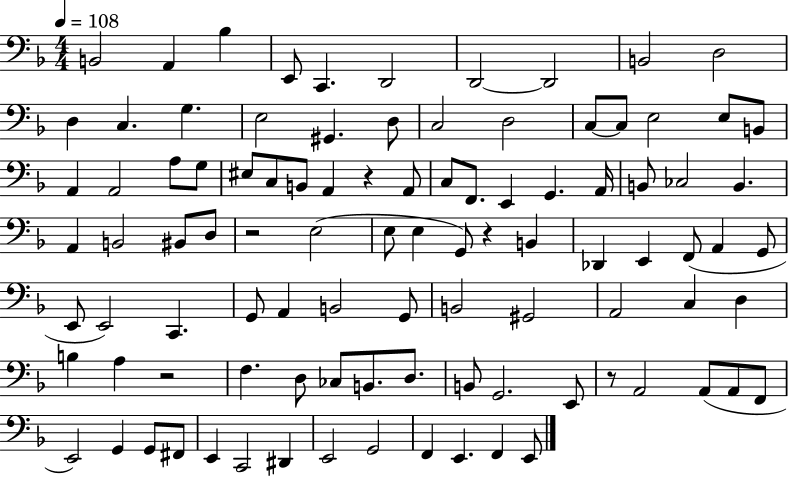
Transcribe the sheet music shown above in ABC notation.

X:1
T:
M:4/4
L:1/8
Q:1/4=108
K:F clef=bass
=B,,4 A,,2 _B,2 | E,, C,,3 D,,4 | D,,4- D,,4 | =B,,4 D,4 |
D,2 C,3 G,3 | E,4 ^G,,3 D, | C,4 D,4 | C,- C, E,4 E, =B,, |
A,,2 A,,4 A, G, | ^E, C, =B,, A,,2 z2 A,, | C, F,,3/2 E,,2 G,,3 A,,/2 | =B,, _C,4 =B,,3 |
A,,2 =B,,4 ^B,, D, | z4 (E,4 | E, E,2 G,,) z2 =B,,2 | _D,,2 E,,2 (F,, A,,2 G,, |
E,, E,,4) C,,3 | G,, A,,2 =B,,4 G,, | =B,,4 ^G,,4 | A,,4 C,2 D,2 |
=B,2 A,2 z4 | F,3 D, _C, =B,,3/2 D,3/2 | =B,, G,,6 E,, | z A,,4 (A,, A,, F,, |
E,,4) G,,2 G,, ^F,, | E,,2 C,,4 ^D,,2 | E,,4 G,,4 | F,,2 E,,3 F,,2 E,, |]